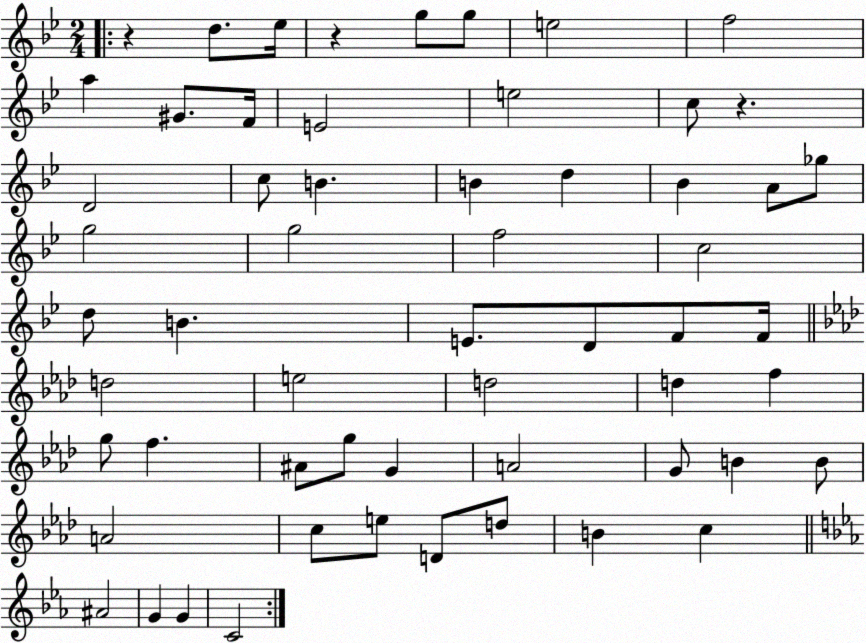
X:1
T:
M:2/4
L:1/8
K:Bb
|: z2 d3/2 e/2 | z2 g g | =e4 | f4 |
a2 ^G3/2 F/2 | =E4 | =e4 | c z3 |
D4 | c =B3 | =B2 d2 | B2 A _g |
g4 | g4 | f4 | c4 |
d =B3 | =E3/2 D F F/2 ||
K:Fm
=d4 | =e4 | =d4 | =d2 f2 |
g f3 | ^A g G2 | =A4 | G =B2 =B |
=A4 | c =e =D =d | =B2 c2 ||
K:Cm
^A4 | G2 G2 | C4 :|